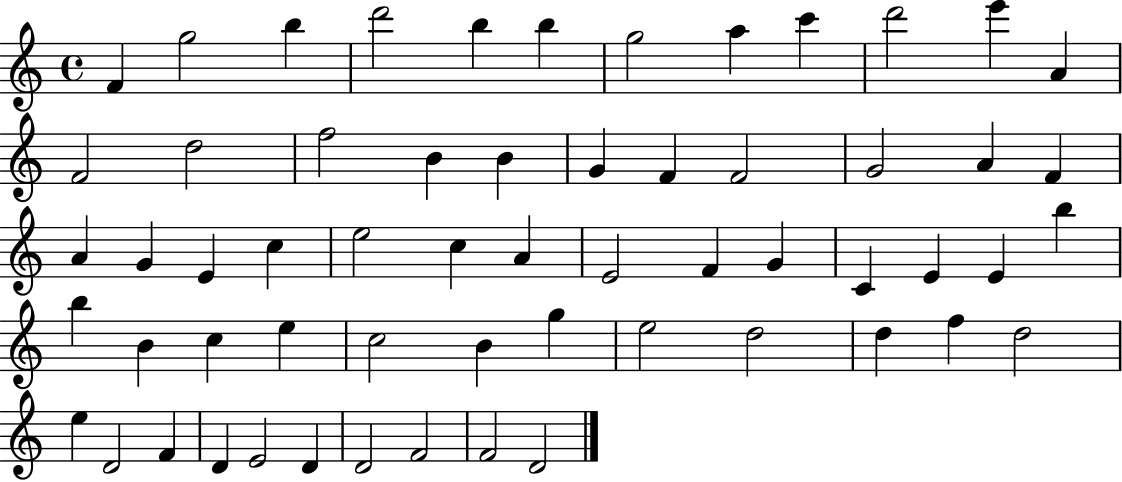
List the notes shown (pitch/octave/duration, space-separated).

F4/q G5/h B5/q D6/h B5/q B5/q G5/h A5/q C6/q D6/h E6/q A4/q F4/h D5/h F5/h B4/q B4/q G4/q F4/q F4/h G4/h A4/q F4/q A4/q G4/q E4/q C5/q E5/h C5/q A4/q E4/h F4/q G4/q C4/q E4/q E4/q B5/q B5/q B4/q C5/q E5/q C5/h B4/q G5/q E5/h D5/h D5/q F5/q D5/h E5/q D4/h F4/q D4/q E4/h D4/q D4/h F4/h F4/h D4/h